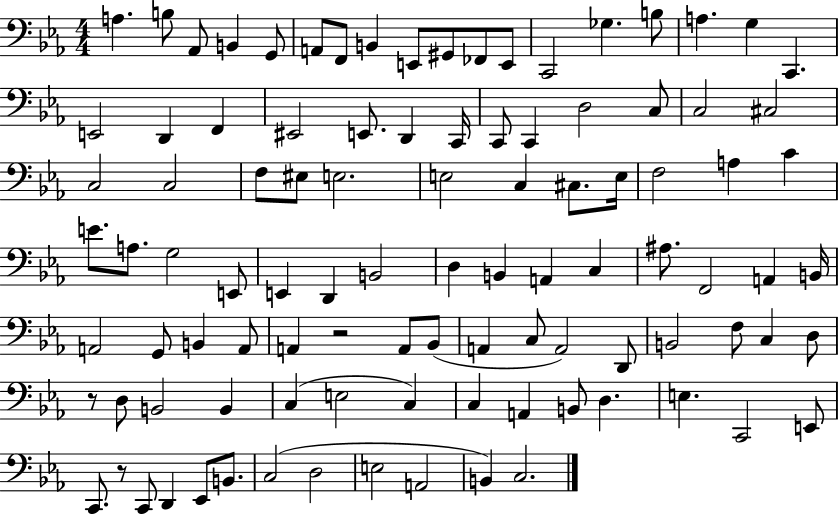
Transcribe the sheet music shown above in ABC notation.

X:1
T:
M:4/4
L:1/8
K:Eb clef=bass
=A,3 =B, _A,, =B,,2 G,, | =A,, F,, =B,,2 =E,, ^G,, _F,, =E,, | C,,4 _G,3 =B, | =A,3 G,2 C,,3 |
=E,,4 D,,2 F,,2 | ^E,,4 =E,,3/2 D,,2 C,,/2 | C,, C,,2 D,4 C, | C,4 ^C,4 |
C,4 C,4 | F, ^E, =E,6 | =E,4 C,2 ^C,3/2 =E,/2 | F,4 =A,2 C2 |
=E3/2 =A,3/2 G,4 =E,, | =E,,2 D,,2 =B,,4 | D,2 =B,,2 =A,,2 C,2 | ^A,3/2 F,,4 =A,,2 =B,,/2 |
=A,,4 G,, =B,,2 =A,, | =A,,2 z4 =A,, (B,, | =A,,2 C, =A,,4) D,, | =B,,4 F, C,2 D, |
z D, =B,,4 =B,,2 | (C,2 =E,4 C,2) | C,2 =A,,2 =B,, D,3 | =E,3 C,,4 =E,, |
C,,3/2 z C,, D,,2 E,, =B,,3/2 | (C,4 D,4 | =E,4 =A,,4 | =B,,2) C,6 |]